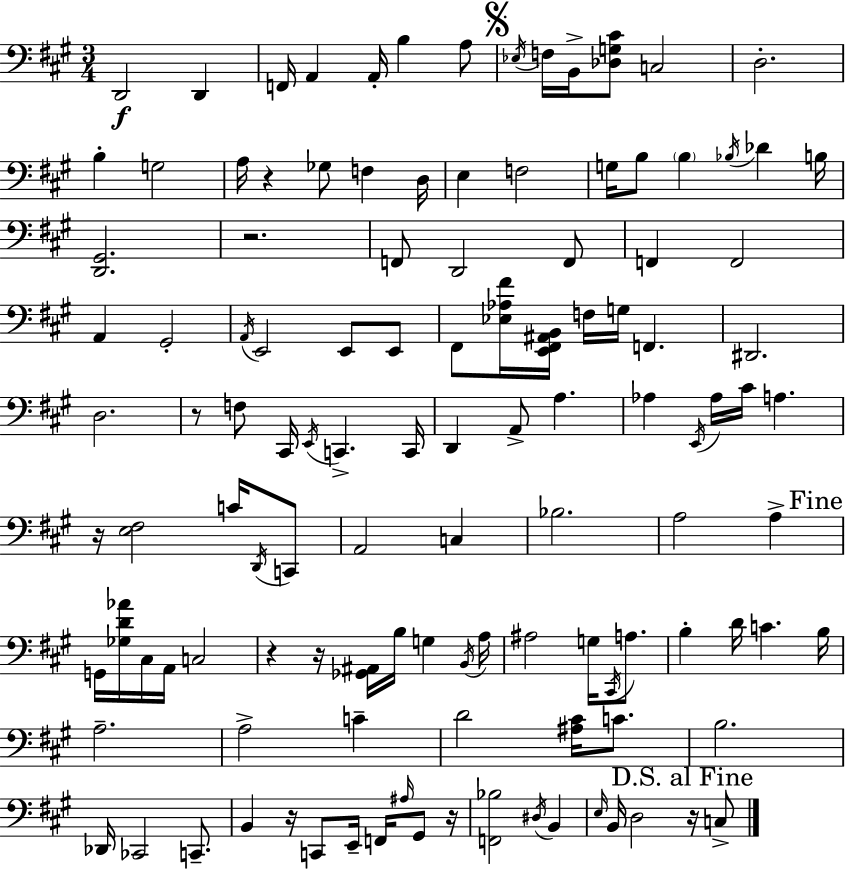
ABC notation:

X:1
T:
M:3/4
L:1/8
K:A clef=bass
!f!D,,4 D,,2 | =F,,/2 A,,2 .A,,/2 B,2 A, !segno!| {/_E,/2} =F,/2 !accent!B,,/2 [_D,=G,C] =C,4 | .D,6 |
.B,2 =G,4 | A,/2 z2 _G, =F,2 D,/2 | E,2 =F,4 | =G,/2 B, B,2 {/_B,/2} _D2 =B,/2 |
[D,,G,,]6 | z6 | =F,, D,,4 =F,, | =F,,2 =F,,4 |
A,,2 .G,,4 | {/A,,/2} E,,4 E,, E,, | F,, [_E,_A,F]/2 [=E,,F,,^A,,B,,]/2 =F,/2 =G,/2 =F,,3 | ^D,,6 |
D,6 | z =F, C,,/2 {/E,,/2} !accent!=C,,3 =C,,/2 | D,,2 !accent!A,, A,3 | _A,2 {/E,,/2} _A,/2 C/2 =A,3 |
z/2 [E,F,]4 =C/2 {/D,,/2} =C,, | A,,4 =C,2 | _B,6 | A,4 !accent!A,2 "^Fine"|
=G,,/2 [_G,D_A]/2 C,/2 =A,,/2 =C,4 | z2 z/2 [_G,,^A,,]/2 B,/2 =G,2 {/B,,/2} =A,/2 | ^A,4 =G,/2 {/C,,/2} =A,3/2 | .B,2 D/2 =C3 B,/2 |
!tenuto!A,6 | !accent!A,4 !tenuto!=C2 | D4 [^A,C]/2 =C3/2 | B,6 |
_D,,/2 _C,,4 !tenuto!=C,,3/2 | B,,2 z/2 =C,, !tenuto!E,,/2 =F,,/2 {^A,/2} G,, z/2 | [=F,,_B,]4 {/^D,/2} =B,,2 | {E,/2} B,,/2 D,4 z/2 !accent!=C, "^D.S. al Fine"|]